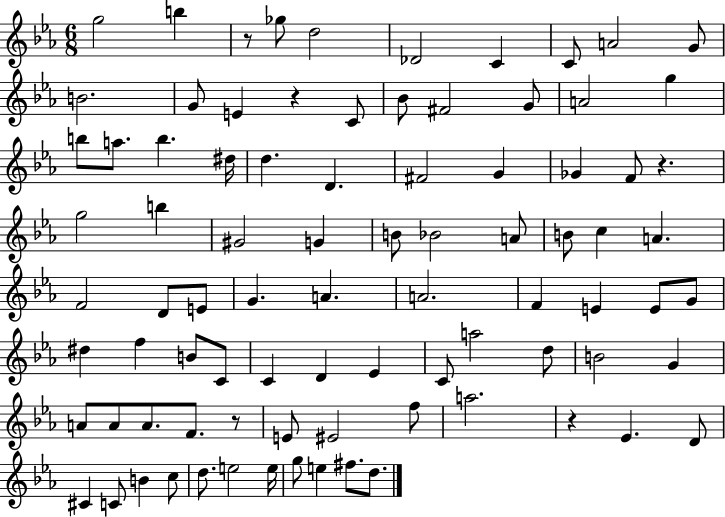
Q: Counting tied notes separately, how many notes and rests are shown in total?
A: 86